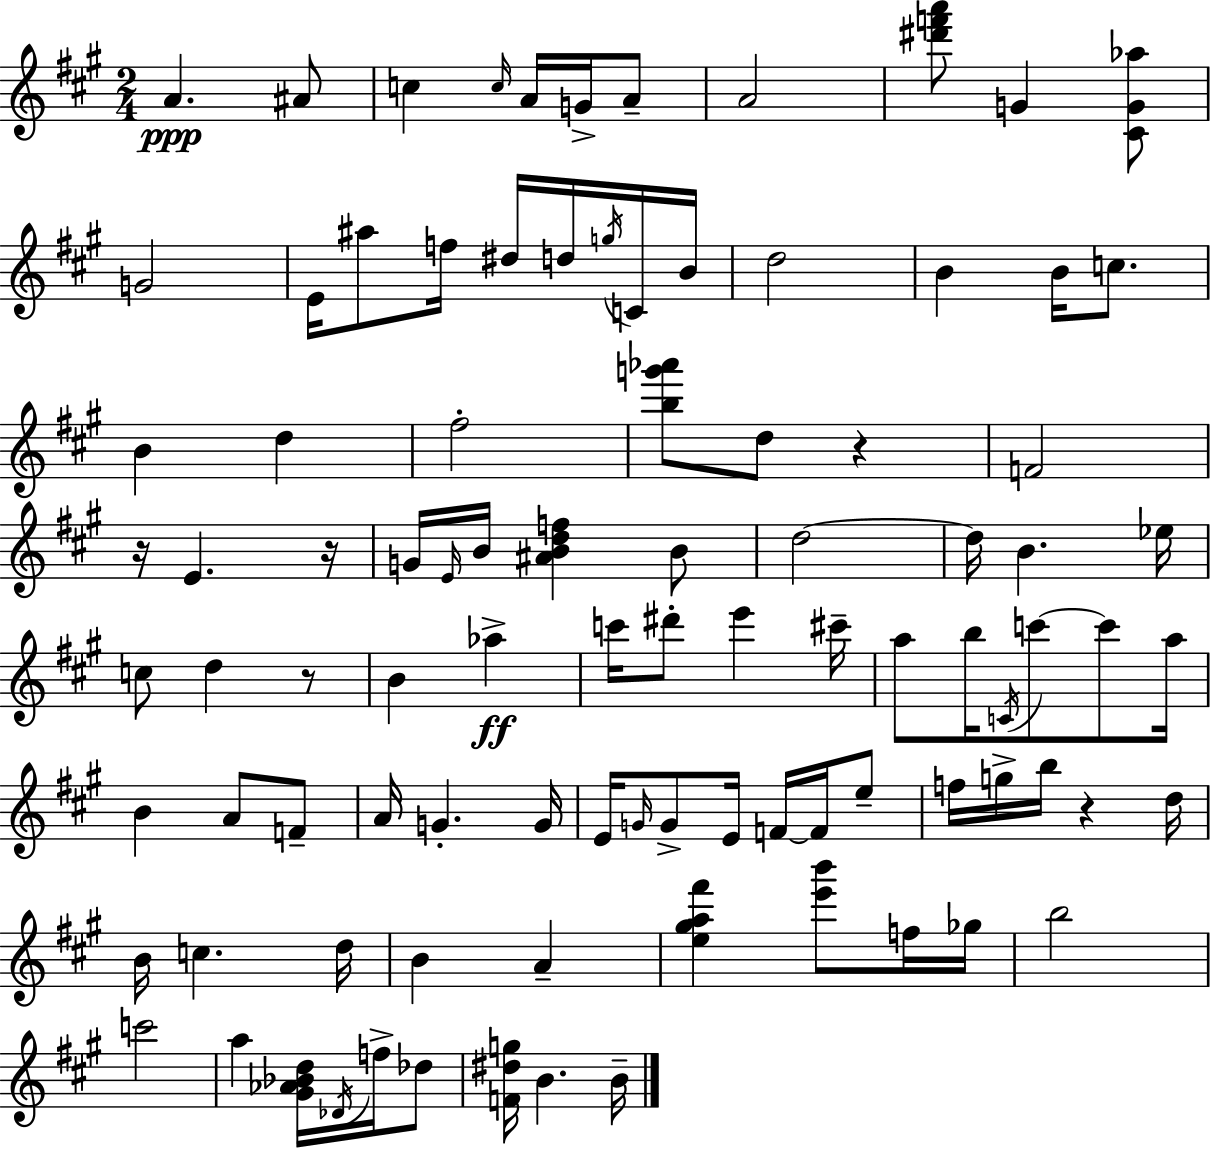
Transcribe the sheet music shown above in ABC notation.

X:1
T:
M:2/4
L:1/8
K:A
!ppp!A3 ^A | =c2 {=c/2} A/2 !accent!=G/2 !tenuto!A | A4 | [^d'=f'a'] =G2 [C=G_a] |
=G4 | E/2 ^a =f/2 ^d/2 =d/2 {/=g/2} =C/2 B/2 | d4 | B2 B/2 =c3/2 |
B2 d2 | .f4 | [b=g'_a'] d z2 | =F4 |
z/2 E3 z/2 | =G/2 {E/2} B/2 [^ABd=f]2 B | d4- | d/2 B3 _e/2 |
=c d2 z | B2 !ff!!accent!_a2 | =c'/2 .^d' e'2 !tenuto!^c'/2 | a b/2 {/=C/2} =c'- =c' a/2 |
B2 A !tenuto!=F | A/2 .=G3 =G/2 | E/2 {=G/2} !accent!=G E/2 =F/2- =F/2 !tenuto!e | =f/2 !accent!=g/2 b/2 z2 d/2 |
B/2 =c3 d/2 | B2 !tenuto!A2 | [egaf']2 [e'b'] =f/2 _g/2 | b4 |
=c'4 | a2 [G_A_Bd]/2 {/_D/2} !accent!=f/2 _d | [=F^d=g]/2 B3 !tenuto!B/2 |]